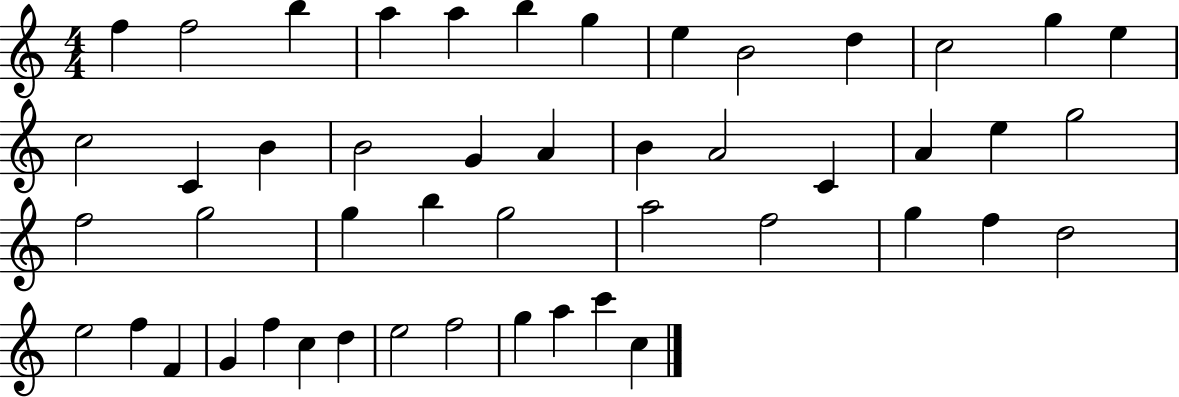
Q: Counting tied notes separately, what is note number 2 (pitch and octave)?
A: F5